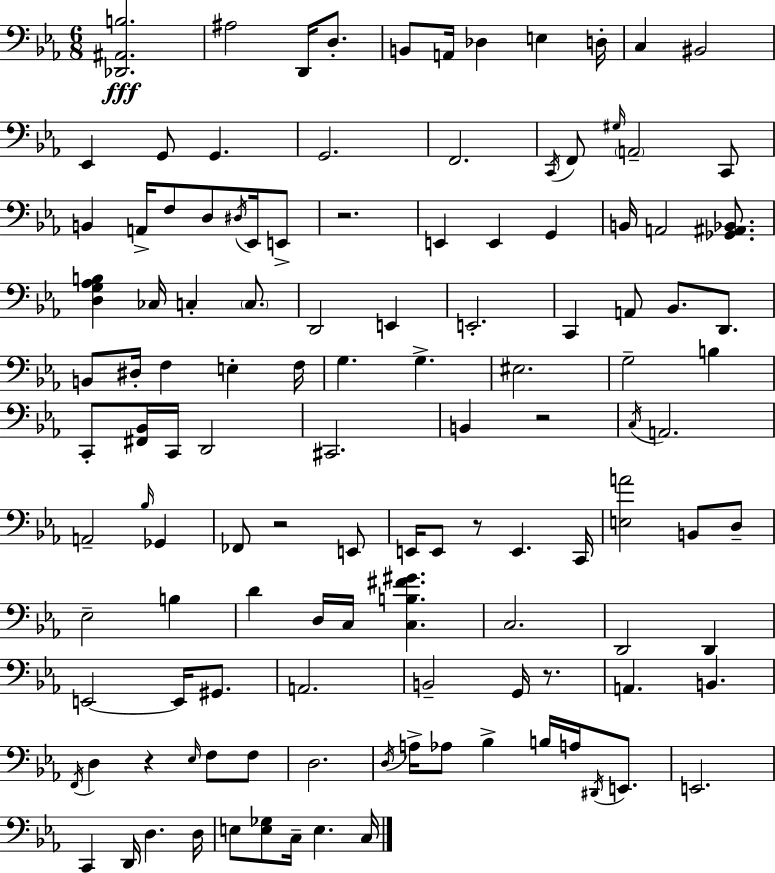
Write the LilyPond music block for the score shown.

{
  \clef bass
  \numericTimeSignature
  \time 6/8
  \key c \minor
  <des, ais, b>2.\fff | ais2 d,16 d8.-. | b,8 a,16 des4 e4 d16-. | c4 bis,2 | \break ees,4 g,8 g,4. | g,2. | f,2. | \acciaccatura { c,16 } f,8 \grace { gis16 } \parenthesize a,2-- c,8 | \break b,4 a,16-> f8 d8 \acciaccatura { dis16 } ees,16 e,8-> | r2. | e,4 e,4 g,4 | b,16 a,2 <ges, ais, bes,>8. | \break <d g aes b>4 ces16 c4-. \parenthesize c8. | d,2 e,4 | e,2.-. | c,4 a,8 bes,8. d,8. | \break b,8 dis16-. f4 e4-. f16 | g4. g4.-> | eis2. | g2-- b4 | \break c,8-. <fis, bes,>16 c,16 d,2 | cis,2. | b,4 r2 | \acciaccatura { c16 } a,2. | \break a,2-- \grace { bes16 } ges,4 | fes,8 r2 e,8 | e,16 e,8 r8 e,4. c,16 | <e a'>2 b,8 d8-- | \break ees2-- b4 | d'4 d16 c16 <c b fis' gis'>4. | c2. | d,2 d,4 | \break e,2~ e,16 gis,8. | a,2. | b,2-- g,16 r8. | a,4. b,4. | \break \acciaccatura { f,16 } d4 r4 \grace { ees16 } f8 f8 | d2. | \acciaccatura { d16 } a16-> aes8 bes4-> b16 a16 \acciaccatura { dis,16 } e,8. | e,2. | \break c,4 d,16 d4. d16 | e8 <e ges>8 c16-- e4. c16 | \bar "|."
}